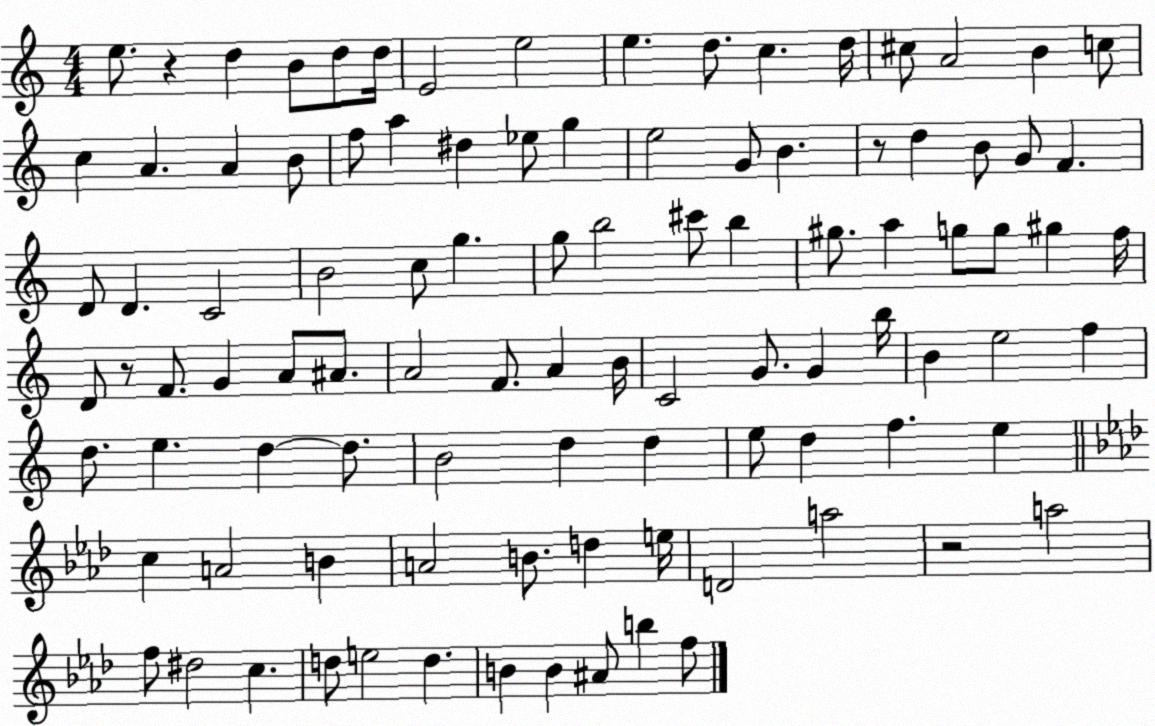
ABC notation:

X:1
T:
M:4/4
L:1/8
K:C
e3/2 z2 d2 B d d/2 | E4 e4 | e3 d3/2 c3 d/2 | ^c A4 B2 =c |
c2 A3 A2 B | f a2 ^d2 _e g2 | e4 G B3 | z d2 B G F3 |
D D3 C4 | B4 c g3 | g b4 ^c' b2 | ^g3/2 a2 =g =g ^g2 f/2 |
D z F3/2 G2 A ^A3/2 | A4 F3/2 A2 B/2 | C4 G3/2 G2 b/2 | B2 e4 f2 |
d3/2 e3 d2- d3/2 | B4 d2 d2 | e d2 f3 e2 ||
K:Ab
c2 =A4 =B2 | =A4 =B3/2 =d2 =e/2 | =D4 =a4 | z4 =a4 |
f ^d4 c3 | =d =e4 =d3 | =B2 =B2 ^A =b2 f |]